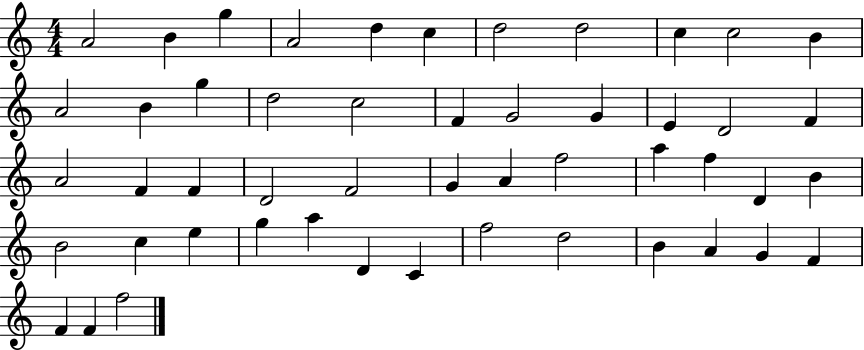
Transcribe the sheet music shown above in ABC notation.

X:1
T:
M:4/4
L:1/8
K:C
A4 B2 g2 | A4 d2 c2 | d4 d4 | c2 c4 B2 |
A4 B2 g2 | d4 c4 | F2 G4 G2 | E2 D4 F2 |
A4 F2 F2 | D4 F4 | G2 A2 f4 | a2 f2 D2 B2 |
B4 c2 e2 | g2 a2 D2 C2 | f4 d4 | B2 A2 G2 F2 |
F2 F2 f4 |]